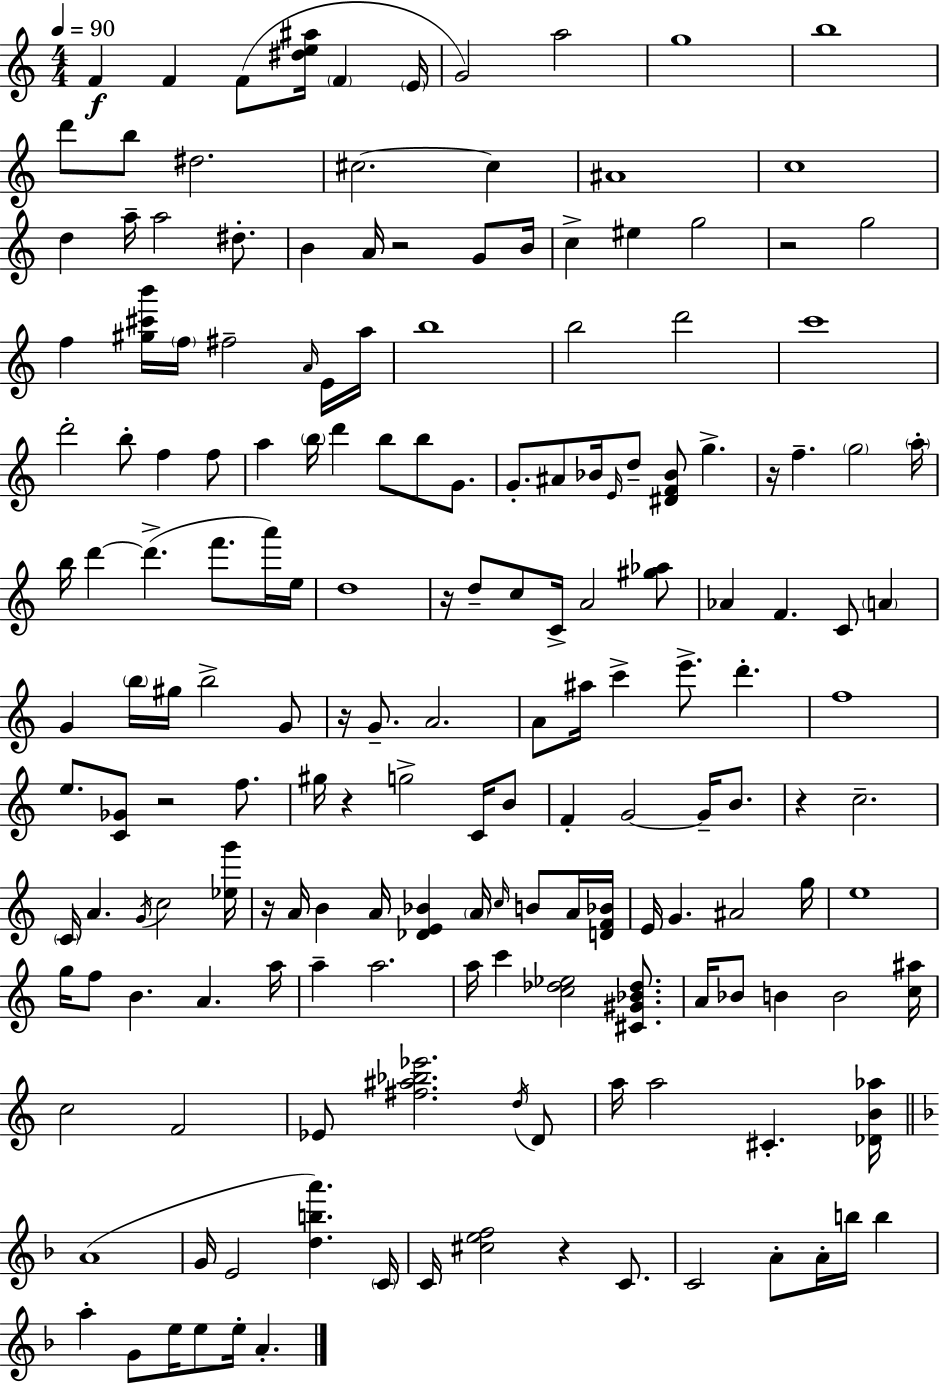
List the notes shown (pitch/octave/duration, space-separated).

F4/q F4/q F4/e [D#5,E5,A#5]/s F4/q E4/s G4/h A5/h G5/w B5/w D6/e B5/e D#5/h. C#5/h. C#5/q A#4/w C5/w D5/q A5/s A5/h D#5/e. B4/q A4/s R/h G4/e B4/s C5/q E#5/q G5/h R/h G5/h F5/q [G#5,C#6,B6]/s F5/s F#5/h {A4/s} E4/s A5/s B5/w B5/h D6/h C6/w D6/h B5/e F5/q F5/e A5/q B5/s D6/q B5/e B5/e G4/e. G4/e. A#4/e Bb4/s {E4/s} D5/e [D#4,F4,Bb4]/e G5/q. R/s F5/q. G5/h A5/s B5/s D6/q D6/q. F6/e. A6/s E5/s D5/w R/s D5/e C5/e C4/s A4/h [G#5,Ab5]/e Ab4/q F4/q. C4/e A4/q G4/q B5/s G#5/s B5/h G4/e R/s G4/e. A4/h. A4/e A#5/s C6/q E6/e. D6/q. F5/w E5/e. [C4,Gb4]/e R/h F5/e. G#5/s R/q G5/h C4/s B4/e F4/q G4/h G4/s B4/e. R/q C5/h. C4/s A4/q. {G4/s} C5/h [Eb5,G6]/s R/s A4/s B4/q A4/s [Db4,E4,Bb4]/q A4/s {C5/s} B4/e A4/s [D4,F4,Bb4]/s E4/s G4/q. A#4/h G5/s E5/w G5/s F5/e B4/q. A4/q. A5/s A5/q A5/h. A5/s C6/q [C5,Db5,Eb5]/h [C#4,G#4,Bb4,Db5]/e. A4/s Bb4/e B4/q B4/h [C5,A#5]/s C5/h F4/h Eb4/e [F#5,A#5,Bb5,Eb6]/h. {D5/s} D4/e A5/s A5/h C#4/q. [Db4,B4,Ab5]/s A4/w G4/s E4/h [D5,B5,A6]/q. C4/s C4/s [C#5,E5,F5]/h R/q C4/e. C4/h A4/e A4/s B5/s B5/q A5/q G4/e E5/s E5/e E5/s A4/q.